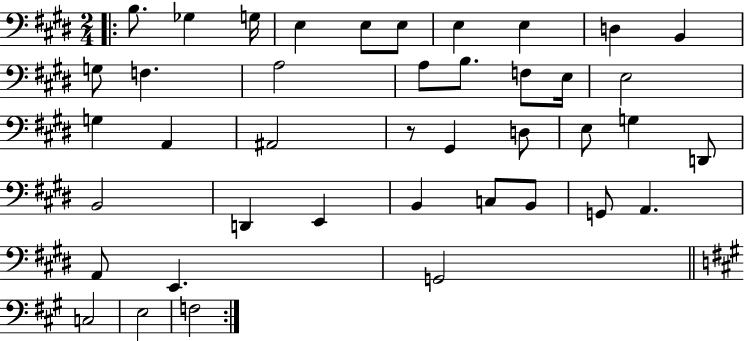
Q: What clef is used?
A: bass